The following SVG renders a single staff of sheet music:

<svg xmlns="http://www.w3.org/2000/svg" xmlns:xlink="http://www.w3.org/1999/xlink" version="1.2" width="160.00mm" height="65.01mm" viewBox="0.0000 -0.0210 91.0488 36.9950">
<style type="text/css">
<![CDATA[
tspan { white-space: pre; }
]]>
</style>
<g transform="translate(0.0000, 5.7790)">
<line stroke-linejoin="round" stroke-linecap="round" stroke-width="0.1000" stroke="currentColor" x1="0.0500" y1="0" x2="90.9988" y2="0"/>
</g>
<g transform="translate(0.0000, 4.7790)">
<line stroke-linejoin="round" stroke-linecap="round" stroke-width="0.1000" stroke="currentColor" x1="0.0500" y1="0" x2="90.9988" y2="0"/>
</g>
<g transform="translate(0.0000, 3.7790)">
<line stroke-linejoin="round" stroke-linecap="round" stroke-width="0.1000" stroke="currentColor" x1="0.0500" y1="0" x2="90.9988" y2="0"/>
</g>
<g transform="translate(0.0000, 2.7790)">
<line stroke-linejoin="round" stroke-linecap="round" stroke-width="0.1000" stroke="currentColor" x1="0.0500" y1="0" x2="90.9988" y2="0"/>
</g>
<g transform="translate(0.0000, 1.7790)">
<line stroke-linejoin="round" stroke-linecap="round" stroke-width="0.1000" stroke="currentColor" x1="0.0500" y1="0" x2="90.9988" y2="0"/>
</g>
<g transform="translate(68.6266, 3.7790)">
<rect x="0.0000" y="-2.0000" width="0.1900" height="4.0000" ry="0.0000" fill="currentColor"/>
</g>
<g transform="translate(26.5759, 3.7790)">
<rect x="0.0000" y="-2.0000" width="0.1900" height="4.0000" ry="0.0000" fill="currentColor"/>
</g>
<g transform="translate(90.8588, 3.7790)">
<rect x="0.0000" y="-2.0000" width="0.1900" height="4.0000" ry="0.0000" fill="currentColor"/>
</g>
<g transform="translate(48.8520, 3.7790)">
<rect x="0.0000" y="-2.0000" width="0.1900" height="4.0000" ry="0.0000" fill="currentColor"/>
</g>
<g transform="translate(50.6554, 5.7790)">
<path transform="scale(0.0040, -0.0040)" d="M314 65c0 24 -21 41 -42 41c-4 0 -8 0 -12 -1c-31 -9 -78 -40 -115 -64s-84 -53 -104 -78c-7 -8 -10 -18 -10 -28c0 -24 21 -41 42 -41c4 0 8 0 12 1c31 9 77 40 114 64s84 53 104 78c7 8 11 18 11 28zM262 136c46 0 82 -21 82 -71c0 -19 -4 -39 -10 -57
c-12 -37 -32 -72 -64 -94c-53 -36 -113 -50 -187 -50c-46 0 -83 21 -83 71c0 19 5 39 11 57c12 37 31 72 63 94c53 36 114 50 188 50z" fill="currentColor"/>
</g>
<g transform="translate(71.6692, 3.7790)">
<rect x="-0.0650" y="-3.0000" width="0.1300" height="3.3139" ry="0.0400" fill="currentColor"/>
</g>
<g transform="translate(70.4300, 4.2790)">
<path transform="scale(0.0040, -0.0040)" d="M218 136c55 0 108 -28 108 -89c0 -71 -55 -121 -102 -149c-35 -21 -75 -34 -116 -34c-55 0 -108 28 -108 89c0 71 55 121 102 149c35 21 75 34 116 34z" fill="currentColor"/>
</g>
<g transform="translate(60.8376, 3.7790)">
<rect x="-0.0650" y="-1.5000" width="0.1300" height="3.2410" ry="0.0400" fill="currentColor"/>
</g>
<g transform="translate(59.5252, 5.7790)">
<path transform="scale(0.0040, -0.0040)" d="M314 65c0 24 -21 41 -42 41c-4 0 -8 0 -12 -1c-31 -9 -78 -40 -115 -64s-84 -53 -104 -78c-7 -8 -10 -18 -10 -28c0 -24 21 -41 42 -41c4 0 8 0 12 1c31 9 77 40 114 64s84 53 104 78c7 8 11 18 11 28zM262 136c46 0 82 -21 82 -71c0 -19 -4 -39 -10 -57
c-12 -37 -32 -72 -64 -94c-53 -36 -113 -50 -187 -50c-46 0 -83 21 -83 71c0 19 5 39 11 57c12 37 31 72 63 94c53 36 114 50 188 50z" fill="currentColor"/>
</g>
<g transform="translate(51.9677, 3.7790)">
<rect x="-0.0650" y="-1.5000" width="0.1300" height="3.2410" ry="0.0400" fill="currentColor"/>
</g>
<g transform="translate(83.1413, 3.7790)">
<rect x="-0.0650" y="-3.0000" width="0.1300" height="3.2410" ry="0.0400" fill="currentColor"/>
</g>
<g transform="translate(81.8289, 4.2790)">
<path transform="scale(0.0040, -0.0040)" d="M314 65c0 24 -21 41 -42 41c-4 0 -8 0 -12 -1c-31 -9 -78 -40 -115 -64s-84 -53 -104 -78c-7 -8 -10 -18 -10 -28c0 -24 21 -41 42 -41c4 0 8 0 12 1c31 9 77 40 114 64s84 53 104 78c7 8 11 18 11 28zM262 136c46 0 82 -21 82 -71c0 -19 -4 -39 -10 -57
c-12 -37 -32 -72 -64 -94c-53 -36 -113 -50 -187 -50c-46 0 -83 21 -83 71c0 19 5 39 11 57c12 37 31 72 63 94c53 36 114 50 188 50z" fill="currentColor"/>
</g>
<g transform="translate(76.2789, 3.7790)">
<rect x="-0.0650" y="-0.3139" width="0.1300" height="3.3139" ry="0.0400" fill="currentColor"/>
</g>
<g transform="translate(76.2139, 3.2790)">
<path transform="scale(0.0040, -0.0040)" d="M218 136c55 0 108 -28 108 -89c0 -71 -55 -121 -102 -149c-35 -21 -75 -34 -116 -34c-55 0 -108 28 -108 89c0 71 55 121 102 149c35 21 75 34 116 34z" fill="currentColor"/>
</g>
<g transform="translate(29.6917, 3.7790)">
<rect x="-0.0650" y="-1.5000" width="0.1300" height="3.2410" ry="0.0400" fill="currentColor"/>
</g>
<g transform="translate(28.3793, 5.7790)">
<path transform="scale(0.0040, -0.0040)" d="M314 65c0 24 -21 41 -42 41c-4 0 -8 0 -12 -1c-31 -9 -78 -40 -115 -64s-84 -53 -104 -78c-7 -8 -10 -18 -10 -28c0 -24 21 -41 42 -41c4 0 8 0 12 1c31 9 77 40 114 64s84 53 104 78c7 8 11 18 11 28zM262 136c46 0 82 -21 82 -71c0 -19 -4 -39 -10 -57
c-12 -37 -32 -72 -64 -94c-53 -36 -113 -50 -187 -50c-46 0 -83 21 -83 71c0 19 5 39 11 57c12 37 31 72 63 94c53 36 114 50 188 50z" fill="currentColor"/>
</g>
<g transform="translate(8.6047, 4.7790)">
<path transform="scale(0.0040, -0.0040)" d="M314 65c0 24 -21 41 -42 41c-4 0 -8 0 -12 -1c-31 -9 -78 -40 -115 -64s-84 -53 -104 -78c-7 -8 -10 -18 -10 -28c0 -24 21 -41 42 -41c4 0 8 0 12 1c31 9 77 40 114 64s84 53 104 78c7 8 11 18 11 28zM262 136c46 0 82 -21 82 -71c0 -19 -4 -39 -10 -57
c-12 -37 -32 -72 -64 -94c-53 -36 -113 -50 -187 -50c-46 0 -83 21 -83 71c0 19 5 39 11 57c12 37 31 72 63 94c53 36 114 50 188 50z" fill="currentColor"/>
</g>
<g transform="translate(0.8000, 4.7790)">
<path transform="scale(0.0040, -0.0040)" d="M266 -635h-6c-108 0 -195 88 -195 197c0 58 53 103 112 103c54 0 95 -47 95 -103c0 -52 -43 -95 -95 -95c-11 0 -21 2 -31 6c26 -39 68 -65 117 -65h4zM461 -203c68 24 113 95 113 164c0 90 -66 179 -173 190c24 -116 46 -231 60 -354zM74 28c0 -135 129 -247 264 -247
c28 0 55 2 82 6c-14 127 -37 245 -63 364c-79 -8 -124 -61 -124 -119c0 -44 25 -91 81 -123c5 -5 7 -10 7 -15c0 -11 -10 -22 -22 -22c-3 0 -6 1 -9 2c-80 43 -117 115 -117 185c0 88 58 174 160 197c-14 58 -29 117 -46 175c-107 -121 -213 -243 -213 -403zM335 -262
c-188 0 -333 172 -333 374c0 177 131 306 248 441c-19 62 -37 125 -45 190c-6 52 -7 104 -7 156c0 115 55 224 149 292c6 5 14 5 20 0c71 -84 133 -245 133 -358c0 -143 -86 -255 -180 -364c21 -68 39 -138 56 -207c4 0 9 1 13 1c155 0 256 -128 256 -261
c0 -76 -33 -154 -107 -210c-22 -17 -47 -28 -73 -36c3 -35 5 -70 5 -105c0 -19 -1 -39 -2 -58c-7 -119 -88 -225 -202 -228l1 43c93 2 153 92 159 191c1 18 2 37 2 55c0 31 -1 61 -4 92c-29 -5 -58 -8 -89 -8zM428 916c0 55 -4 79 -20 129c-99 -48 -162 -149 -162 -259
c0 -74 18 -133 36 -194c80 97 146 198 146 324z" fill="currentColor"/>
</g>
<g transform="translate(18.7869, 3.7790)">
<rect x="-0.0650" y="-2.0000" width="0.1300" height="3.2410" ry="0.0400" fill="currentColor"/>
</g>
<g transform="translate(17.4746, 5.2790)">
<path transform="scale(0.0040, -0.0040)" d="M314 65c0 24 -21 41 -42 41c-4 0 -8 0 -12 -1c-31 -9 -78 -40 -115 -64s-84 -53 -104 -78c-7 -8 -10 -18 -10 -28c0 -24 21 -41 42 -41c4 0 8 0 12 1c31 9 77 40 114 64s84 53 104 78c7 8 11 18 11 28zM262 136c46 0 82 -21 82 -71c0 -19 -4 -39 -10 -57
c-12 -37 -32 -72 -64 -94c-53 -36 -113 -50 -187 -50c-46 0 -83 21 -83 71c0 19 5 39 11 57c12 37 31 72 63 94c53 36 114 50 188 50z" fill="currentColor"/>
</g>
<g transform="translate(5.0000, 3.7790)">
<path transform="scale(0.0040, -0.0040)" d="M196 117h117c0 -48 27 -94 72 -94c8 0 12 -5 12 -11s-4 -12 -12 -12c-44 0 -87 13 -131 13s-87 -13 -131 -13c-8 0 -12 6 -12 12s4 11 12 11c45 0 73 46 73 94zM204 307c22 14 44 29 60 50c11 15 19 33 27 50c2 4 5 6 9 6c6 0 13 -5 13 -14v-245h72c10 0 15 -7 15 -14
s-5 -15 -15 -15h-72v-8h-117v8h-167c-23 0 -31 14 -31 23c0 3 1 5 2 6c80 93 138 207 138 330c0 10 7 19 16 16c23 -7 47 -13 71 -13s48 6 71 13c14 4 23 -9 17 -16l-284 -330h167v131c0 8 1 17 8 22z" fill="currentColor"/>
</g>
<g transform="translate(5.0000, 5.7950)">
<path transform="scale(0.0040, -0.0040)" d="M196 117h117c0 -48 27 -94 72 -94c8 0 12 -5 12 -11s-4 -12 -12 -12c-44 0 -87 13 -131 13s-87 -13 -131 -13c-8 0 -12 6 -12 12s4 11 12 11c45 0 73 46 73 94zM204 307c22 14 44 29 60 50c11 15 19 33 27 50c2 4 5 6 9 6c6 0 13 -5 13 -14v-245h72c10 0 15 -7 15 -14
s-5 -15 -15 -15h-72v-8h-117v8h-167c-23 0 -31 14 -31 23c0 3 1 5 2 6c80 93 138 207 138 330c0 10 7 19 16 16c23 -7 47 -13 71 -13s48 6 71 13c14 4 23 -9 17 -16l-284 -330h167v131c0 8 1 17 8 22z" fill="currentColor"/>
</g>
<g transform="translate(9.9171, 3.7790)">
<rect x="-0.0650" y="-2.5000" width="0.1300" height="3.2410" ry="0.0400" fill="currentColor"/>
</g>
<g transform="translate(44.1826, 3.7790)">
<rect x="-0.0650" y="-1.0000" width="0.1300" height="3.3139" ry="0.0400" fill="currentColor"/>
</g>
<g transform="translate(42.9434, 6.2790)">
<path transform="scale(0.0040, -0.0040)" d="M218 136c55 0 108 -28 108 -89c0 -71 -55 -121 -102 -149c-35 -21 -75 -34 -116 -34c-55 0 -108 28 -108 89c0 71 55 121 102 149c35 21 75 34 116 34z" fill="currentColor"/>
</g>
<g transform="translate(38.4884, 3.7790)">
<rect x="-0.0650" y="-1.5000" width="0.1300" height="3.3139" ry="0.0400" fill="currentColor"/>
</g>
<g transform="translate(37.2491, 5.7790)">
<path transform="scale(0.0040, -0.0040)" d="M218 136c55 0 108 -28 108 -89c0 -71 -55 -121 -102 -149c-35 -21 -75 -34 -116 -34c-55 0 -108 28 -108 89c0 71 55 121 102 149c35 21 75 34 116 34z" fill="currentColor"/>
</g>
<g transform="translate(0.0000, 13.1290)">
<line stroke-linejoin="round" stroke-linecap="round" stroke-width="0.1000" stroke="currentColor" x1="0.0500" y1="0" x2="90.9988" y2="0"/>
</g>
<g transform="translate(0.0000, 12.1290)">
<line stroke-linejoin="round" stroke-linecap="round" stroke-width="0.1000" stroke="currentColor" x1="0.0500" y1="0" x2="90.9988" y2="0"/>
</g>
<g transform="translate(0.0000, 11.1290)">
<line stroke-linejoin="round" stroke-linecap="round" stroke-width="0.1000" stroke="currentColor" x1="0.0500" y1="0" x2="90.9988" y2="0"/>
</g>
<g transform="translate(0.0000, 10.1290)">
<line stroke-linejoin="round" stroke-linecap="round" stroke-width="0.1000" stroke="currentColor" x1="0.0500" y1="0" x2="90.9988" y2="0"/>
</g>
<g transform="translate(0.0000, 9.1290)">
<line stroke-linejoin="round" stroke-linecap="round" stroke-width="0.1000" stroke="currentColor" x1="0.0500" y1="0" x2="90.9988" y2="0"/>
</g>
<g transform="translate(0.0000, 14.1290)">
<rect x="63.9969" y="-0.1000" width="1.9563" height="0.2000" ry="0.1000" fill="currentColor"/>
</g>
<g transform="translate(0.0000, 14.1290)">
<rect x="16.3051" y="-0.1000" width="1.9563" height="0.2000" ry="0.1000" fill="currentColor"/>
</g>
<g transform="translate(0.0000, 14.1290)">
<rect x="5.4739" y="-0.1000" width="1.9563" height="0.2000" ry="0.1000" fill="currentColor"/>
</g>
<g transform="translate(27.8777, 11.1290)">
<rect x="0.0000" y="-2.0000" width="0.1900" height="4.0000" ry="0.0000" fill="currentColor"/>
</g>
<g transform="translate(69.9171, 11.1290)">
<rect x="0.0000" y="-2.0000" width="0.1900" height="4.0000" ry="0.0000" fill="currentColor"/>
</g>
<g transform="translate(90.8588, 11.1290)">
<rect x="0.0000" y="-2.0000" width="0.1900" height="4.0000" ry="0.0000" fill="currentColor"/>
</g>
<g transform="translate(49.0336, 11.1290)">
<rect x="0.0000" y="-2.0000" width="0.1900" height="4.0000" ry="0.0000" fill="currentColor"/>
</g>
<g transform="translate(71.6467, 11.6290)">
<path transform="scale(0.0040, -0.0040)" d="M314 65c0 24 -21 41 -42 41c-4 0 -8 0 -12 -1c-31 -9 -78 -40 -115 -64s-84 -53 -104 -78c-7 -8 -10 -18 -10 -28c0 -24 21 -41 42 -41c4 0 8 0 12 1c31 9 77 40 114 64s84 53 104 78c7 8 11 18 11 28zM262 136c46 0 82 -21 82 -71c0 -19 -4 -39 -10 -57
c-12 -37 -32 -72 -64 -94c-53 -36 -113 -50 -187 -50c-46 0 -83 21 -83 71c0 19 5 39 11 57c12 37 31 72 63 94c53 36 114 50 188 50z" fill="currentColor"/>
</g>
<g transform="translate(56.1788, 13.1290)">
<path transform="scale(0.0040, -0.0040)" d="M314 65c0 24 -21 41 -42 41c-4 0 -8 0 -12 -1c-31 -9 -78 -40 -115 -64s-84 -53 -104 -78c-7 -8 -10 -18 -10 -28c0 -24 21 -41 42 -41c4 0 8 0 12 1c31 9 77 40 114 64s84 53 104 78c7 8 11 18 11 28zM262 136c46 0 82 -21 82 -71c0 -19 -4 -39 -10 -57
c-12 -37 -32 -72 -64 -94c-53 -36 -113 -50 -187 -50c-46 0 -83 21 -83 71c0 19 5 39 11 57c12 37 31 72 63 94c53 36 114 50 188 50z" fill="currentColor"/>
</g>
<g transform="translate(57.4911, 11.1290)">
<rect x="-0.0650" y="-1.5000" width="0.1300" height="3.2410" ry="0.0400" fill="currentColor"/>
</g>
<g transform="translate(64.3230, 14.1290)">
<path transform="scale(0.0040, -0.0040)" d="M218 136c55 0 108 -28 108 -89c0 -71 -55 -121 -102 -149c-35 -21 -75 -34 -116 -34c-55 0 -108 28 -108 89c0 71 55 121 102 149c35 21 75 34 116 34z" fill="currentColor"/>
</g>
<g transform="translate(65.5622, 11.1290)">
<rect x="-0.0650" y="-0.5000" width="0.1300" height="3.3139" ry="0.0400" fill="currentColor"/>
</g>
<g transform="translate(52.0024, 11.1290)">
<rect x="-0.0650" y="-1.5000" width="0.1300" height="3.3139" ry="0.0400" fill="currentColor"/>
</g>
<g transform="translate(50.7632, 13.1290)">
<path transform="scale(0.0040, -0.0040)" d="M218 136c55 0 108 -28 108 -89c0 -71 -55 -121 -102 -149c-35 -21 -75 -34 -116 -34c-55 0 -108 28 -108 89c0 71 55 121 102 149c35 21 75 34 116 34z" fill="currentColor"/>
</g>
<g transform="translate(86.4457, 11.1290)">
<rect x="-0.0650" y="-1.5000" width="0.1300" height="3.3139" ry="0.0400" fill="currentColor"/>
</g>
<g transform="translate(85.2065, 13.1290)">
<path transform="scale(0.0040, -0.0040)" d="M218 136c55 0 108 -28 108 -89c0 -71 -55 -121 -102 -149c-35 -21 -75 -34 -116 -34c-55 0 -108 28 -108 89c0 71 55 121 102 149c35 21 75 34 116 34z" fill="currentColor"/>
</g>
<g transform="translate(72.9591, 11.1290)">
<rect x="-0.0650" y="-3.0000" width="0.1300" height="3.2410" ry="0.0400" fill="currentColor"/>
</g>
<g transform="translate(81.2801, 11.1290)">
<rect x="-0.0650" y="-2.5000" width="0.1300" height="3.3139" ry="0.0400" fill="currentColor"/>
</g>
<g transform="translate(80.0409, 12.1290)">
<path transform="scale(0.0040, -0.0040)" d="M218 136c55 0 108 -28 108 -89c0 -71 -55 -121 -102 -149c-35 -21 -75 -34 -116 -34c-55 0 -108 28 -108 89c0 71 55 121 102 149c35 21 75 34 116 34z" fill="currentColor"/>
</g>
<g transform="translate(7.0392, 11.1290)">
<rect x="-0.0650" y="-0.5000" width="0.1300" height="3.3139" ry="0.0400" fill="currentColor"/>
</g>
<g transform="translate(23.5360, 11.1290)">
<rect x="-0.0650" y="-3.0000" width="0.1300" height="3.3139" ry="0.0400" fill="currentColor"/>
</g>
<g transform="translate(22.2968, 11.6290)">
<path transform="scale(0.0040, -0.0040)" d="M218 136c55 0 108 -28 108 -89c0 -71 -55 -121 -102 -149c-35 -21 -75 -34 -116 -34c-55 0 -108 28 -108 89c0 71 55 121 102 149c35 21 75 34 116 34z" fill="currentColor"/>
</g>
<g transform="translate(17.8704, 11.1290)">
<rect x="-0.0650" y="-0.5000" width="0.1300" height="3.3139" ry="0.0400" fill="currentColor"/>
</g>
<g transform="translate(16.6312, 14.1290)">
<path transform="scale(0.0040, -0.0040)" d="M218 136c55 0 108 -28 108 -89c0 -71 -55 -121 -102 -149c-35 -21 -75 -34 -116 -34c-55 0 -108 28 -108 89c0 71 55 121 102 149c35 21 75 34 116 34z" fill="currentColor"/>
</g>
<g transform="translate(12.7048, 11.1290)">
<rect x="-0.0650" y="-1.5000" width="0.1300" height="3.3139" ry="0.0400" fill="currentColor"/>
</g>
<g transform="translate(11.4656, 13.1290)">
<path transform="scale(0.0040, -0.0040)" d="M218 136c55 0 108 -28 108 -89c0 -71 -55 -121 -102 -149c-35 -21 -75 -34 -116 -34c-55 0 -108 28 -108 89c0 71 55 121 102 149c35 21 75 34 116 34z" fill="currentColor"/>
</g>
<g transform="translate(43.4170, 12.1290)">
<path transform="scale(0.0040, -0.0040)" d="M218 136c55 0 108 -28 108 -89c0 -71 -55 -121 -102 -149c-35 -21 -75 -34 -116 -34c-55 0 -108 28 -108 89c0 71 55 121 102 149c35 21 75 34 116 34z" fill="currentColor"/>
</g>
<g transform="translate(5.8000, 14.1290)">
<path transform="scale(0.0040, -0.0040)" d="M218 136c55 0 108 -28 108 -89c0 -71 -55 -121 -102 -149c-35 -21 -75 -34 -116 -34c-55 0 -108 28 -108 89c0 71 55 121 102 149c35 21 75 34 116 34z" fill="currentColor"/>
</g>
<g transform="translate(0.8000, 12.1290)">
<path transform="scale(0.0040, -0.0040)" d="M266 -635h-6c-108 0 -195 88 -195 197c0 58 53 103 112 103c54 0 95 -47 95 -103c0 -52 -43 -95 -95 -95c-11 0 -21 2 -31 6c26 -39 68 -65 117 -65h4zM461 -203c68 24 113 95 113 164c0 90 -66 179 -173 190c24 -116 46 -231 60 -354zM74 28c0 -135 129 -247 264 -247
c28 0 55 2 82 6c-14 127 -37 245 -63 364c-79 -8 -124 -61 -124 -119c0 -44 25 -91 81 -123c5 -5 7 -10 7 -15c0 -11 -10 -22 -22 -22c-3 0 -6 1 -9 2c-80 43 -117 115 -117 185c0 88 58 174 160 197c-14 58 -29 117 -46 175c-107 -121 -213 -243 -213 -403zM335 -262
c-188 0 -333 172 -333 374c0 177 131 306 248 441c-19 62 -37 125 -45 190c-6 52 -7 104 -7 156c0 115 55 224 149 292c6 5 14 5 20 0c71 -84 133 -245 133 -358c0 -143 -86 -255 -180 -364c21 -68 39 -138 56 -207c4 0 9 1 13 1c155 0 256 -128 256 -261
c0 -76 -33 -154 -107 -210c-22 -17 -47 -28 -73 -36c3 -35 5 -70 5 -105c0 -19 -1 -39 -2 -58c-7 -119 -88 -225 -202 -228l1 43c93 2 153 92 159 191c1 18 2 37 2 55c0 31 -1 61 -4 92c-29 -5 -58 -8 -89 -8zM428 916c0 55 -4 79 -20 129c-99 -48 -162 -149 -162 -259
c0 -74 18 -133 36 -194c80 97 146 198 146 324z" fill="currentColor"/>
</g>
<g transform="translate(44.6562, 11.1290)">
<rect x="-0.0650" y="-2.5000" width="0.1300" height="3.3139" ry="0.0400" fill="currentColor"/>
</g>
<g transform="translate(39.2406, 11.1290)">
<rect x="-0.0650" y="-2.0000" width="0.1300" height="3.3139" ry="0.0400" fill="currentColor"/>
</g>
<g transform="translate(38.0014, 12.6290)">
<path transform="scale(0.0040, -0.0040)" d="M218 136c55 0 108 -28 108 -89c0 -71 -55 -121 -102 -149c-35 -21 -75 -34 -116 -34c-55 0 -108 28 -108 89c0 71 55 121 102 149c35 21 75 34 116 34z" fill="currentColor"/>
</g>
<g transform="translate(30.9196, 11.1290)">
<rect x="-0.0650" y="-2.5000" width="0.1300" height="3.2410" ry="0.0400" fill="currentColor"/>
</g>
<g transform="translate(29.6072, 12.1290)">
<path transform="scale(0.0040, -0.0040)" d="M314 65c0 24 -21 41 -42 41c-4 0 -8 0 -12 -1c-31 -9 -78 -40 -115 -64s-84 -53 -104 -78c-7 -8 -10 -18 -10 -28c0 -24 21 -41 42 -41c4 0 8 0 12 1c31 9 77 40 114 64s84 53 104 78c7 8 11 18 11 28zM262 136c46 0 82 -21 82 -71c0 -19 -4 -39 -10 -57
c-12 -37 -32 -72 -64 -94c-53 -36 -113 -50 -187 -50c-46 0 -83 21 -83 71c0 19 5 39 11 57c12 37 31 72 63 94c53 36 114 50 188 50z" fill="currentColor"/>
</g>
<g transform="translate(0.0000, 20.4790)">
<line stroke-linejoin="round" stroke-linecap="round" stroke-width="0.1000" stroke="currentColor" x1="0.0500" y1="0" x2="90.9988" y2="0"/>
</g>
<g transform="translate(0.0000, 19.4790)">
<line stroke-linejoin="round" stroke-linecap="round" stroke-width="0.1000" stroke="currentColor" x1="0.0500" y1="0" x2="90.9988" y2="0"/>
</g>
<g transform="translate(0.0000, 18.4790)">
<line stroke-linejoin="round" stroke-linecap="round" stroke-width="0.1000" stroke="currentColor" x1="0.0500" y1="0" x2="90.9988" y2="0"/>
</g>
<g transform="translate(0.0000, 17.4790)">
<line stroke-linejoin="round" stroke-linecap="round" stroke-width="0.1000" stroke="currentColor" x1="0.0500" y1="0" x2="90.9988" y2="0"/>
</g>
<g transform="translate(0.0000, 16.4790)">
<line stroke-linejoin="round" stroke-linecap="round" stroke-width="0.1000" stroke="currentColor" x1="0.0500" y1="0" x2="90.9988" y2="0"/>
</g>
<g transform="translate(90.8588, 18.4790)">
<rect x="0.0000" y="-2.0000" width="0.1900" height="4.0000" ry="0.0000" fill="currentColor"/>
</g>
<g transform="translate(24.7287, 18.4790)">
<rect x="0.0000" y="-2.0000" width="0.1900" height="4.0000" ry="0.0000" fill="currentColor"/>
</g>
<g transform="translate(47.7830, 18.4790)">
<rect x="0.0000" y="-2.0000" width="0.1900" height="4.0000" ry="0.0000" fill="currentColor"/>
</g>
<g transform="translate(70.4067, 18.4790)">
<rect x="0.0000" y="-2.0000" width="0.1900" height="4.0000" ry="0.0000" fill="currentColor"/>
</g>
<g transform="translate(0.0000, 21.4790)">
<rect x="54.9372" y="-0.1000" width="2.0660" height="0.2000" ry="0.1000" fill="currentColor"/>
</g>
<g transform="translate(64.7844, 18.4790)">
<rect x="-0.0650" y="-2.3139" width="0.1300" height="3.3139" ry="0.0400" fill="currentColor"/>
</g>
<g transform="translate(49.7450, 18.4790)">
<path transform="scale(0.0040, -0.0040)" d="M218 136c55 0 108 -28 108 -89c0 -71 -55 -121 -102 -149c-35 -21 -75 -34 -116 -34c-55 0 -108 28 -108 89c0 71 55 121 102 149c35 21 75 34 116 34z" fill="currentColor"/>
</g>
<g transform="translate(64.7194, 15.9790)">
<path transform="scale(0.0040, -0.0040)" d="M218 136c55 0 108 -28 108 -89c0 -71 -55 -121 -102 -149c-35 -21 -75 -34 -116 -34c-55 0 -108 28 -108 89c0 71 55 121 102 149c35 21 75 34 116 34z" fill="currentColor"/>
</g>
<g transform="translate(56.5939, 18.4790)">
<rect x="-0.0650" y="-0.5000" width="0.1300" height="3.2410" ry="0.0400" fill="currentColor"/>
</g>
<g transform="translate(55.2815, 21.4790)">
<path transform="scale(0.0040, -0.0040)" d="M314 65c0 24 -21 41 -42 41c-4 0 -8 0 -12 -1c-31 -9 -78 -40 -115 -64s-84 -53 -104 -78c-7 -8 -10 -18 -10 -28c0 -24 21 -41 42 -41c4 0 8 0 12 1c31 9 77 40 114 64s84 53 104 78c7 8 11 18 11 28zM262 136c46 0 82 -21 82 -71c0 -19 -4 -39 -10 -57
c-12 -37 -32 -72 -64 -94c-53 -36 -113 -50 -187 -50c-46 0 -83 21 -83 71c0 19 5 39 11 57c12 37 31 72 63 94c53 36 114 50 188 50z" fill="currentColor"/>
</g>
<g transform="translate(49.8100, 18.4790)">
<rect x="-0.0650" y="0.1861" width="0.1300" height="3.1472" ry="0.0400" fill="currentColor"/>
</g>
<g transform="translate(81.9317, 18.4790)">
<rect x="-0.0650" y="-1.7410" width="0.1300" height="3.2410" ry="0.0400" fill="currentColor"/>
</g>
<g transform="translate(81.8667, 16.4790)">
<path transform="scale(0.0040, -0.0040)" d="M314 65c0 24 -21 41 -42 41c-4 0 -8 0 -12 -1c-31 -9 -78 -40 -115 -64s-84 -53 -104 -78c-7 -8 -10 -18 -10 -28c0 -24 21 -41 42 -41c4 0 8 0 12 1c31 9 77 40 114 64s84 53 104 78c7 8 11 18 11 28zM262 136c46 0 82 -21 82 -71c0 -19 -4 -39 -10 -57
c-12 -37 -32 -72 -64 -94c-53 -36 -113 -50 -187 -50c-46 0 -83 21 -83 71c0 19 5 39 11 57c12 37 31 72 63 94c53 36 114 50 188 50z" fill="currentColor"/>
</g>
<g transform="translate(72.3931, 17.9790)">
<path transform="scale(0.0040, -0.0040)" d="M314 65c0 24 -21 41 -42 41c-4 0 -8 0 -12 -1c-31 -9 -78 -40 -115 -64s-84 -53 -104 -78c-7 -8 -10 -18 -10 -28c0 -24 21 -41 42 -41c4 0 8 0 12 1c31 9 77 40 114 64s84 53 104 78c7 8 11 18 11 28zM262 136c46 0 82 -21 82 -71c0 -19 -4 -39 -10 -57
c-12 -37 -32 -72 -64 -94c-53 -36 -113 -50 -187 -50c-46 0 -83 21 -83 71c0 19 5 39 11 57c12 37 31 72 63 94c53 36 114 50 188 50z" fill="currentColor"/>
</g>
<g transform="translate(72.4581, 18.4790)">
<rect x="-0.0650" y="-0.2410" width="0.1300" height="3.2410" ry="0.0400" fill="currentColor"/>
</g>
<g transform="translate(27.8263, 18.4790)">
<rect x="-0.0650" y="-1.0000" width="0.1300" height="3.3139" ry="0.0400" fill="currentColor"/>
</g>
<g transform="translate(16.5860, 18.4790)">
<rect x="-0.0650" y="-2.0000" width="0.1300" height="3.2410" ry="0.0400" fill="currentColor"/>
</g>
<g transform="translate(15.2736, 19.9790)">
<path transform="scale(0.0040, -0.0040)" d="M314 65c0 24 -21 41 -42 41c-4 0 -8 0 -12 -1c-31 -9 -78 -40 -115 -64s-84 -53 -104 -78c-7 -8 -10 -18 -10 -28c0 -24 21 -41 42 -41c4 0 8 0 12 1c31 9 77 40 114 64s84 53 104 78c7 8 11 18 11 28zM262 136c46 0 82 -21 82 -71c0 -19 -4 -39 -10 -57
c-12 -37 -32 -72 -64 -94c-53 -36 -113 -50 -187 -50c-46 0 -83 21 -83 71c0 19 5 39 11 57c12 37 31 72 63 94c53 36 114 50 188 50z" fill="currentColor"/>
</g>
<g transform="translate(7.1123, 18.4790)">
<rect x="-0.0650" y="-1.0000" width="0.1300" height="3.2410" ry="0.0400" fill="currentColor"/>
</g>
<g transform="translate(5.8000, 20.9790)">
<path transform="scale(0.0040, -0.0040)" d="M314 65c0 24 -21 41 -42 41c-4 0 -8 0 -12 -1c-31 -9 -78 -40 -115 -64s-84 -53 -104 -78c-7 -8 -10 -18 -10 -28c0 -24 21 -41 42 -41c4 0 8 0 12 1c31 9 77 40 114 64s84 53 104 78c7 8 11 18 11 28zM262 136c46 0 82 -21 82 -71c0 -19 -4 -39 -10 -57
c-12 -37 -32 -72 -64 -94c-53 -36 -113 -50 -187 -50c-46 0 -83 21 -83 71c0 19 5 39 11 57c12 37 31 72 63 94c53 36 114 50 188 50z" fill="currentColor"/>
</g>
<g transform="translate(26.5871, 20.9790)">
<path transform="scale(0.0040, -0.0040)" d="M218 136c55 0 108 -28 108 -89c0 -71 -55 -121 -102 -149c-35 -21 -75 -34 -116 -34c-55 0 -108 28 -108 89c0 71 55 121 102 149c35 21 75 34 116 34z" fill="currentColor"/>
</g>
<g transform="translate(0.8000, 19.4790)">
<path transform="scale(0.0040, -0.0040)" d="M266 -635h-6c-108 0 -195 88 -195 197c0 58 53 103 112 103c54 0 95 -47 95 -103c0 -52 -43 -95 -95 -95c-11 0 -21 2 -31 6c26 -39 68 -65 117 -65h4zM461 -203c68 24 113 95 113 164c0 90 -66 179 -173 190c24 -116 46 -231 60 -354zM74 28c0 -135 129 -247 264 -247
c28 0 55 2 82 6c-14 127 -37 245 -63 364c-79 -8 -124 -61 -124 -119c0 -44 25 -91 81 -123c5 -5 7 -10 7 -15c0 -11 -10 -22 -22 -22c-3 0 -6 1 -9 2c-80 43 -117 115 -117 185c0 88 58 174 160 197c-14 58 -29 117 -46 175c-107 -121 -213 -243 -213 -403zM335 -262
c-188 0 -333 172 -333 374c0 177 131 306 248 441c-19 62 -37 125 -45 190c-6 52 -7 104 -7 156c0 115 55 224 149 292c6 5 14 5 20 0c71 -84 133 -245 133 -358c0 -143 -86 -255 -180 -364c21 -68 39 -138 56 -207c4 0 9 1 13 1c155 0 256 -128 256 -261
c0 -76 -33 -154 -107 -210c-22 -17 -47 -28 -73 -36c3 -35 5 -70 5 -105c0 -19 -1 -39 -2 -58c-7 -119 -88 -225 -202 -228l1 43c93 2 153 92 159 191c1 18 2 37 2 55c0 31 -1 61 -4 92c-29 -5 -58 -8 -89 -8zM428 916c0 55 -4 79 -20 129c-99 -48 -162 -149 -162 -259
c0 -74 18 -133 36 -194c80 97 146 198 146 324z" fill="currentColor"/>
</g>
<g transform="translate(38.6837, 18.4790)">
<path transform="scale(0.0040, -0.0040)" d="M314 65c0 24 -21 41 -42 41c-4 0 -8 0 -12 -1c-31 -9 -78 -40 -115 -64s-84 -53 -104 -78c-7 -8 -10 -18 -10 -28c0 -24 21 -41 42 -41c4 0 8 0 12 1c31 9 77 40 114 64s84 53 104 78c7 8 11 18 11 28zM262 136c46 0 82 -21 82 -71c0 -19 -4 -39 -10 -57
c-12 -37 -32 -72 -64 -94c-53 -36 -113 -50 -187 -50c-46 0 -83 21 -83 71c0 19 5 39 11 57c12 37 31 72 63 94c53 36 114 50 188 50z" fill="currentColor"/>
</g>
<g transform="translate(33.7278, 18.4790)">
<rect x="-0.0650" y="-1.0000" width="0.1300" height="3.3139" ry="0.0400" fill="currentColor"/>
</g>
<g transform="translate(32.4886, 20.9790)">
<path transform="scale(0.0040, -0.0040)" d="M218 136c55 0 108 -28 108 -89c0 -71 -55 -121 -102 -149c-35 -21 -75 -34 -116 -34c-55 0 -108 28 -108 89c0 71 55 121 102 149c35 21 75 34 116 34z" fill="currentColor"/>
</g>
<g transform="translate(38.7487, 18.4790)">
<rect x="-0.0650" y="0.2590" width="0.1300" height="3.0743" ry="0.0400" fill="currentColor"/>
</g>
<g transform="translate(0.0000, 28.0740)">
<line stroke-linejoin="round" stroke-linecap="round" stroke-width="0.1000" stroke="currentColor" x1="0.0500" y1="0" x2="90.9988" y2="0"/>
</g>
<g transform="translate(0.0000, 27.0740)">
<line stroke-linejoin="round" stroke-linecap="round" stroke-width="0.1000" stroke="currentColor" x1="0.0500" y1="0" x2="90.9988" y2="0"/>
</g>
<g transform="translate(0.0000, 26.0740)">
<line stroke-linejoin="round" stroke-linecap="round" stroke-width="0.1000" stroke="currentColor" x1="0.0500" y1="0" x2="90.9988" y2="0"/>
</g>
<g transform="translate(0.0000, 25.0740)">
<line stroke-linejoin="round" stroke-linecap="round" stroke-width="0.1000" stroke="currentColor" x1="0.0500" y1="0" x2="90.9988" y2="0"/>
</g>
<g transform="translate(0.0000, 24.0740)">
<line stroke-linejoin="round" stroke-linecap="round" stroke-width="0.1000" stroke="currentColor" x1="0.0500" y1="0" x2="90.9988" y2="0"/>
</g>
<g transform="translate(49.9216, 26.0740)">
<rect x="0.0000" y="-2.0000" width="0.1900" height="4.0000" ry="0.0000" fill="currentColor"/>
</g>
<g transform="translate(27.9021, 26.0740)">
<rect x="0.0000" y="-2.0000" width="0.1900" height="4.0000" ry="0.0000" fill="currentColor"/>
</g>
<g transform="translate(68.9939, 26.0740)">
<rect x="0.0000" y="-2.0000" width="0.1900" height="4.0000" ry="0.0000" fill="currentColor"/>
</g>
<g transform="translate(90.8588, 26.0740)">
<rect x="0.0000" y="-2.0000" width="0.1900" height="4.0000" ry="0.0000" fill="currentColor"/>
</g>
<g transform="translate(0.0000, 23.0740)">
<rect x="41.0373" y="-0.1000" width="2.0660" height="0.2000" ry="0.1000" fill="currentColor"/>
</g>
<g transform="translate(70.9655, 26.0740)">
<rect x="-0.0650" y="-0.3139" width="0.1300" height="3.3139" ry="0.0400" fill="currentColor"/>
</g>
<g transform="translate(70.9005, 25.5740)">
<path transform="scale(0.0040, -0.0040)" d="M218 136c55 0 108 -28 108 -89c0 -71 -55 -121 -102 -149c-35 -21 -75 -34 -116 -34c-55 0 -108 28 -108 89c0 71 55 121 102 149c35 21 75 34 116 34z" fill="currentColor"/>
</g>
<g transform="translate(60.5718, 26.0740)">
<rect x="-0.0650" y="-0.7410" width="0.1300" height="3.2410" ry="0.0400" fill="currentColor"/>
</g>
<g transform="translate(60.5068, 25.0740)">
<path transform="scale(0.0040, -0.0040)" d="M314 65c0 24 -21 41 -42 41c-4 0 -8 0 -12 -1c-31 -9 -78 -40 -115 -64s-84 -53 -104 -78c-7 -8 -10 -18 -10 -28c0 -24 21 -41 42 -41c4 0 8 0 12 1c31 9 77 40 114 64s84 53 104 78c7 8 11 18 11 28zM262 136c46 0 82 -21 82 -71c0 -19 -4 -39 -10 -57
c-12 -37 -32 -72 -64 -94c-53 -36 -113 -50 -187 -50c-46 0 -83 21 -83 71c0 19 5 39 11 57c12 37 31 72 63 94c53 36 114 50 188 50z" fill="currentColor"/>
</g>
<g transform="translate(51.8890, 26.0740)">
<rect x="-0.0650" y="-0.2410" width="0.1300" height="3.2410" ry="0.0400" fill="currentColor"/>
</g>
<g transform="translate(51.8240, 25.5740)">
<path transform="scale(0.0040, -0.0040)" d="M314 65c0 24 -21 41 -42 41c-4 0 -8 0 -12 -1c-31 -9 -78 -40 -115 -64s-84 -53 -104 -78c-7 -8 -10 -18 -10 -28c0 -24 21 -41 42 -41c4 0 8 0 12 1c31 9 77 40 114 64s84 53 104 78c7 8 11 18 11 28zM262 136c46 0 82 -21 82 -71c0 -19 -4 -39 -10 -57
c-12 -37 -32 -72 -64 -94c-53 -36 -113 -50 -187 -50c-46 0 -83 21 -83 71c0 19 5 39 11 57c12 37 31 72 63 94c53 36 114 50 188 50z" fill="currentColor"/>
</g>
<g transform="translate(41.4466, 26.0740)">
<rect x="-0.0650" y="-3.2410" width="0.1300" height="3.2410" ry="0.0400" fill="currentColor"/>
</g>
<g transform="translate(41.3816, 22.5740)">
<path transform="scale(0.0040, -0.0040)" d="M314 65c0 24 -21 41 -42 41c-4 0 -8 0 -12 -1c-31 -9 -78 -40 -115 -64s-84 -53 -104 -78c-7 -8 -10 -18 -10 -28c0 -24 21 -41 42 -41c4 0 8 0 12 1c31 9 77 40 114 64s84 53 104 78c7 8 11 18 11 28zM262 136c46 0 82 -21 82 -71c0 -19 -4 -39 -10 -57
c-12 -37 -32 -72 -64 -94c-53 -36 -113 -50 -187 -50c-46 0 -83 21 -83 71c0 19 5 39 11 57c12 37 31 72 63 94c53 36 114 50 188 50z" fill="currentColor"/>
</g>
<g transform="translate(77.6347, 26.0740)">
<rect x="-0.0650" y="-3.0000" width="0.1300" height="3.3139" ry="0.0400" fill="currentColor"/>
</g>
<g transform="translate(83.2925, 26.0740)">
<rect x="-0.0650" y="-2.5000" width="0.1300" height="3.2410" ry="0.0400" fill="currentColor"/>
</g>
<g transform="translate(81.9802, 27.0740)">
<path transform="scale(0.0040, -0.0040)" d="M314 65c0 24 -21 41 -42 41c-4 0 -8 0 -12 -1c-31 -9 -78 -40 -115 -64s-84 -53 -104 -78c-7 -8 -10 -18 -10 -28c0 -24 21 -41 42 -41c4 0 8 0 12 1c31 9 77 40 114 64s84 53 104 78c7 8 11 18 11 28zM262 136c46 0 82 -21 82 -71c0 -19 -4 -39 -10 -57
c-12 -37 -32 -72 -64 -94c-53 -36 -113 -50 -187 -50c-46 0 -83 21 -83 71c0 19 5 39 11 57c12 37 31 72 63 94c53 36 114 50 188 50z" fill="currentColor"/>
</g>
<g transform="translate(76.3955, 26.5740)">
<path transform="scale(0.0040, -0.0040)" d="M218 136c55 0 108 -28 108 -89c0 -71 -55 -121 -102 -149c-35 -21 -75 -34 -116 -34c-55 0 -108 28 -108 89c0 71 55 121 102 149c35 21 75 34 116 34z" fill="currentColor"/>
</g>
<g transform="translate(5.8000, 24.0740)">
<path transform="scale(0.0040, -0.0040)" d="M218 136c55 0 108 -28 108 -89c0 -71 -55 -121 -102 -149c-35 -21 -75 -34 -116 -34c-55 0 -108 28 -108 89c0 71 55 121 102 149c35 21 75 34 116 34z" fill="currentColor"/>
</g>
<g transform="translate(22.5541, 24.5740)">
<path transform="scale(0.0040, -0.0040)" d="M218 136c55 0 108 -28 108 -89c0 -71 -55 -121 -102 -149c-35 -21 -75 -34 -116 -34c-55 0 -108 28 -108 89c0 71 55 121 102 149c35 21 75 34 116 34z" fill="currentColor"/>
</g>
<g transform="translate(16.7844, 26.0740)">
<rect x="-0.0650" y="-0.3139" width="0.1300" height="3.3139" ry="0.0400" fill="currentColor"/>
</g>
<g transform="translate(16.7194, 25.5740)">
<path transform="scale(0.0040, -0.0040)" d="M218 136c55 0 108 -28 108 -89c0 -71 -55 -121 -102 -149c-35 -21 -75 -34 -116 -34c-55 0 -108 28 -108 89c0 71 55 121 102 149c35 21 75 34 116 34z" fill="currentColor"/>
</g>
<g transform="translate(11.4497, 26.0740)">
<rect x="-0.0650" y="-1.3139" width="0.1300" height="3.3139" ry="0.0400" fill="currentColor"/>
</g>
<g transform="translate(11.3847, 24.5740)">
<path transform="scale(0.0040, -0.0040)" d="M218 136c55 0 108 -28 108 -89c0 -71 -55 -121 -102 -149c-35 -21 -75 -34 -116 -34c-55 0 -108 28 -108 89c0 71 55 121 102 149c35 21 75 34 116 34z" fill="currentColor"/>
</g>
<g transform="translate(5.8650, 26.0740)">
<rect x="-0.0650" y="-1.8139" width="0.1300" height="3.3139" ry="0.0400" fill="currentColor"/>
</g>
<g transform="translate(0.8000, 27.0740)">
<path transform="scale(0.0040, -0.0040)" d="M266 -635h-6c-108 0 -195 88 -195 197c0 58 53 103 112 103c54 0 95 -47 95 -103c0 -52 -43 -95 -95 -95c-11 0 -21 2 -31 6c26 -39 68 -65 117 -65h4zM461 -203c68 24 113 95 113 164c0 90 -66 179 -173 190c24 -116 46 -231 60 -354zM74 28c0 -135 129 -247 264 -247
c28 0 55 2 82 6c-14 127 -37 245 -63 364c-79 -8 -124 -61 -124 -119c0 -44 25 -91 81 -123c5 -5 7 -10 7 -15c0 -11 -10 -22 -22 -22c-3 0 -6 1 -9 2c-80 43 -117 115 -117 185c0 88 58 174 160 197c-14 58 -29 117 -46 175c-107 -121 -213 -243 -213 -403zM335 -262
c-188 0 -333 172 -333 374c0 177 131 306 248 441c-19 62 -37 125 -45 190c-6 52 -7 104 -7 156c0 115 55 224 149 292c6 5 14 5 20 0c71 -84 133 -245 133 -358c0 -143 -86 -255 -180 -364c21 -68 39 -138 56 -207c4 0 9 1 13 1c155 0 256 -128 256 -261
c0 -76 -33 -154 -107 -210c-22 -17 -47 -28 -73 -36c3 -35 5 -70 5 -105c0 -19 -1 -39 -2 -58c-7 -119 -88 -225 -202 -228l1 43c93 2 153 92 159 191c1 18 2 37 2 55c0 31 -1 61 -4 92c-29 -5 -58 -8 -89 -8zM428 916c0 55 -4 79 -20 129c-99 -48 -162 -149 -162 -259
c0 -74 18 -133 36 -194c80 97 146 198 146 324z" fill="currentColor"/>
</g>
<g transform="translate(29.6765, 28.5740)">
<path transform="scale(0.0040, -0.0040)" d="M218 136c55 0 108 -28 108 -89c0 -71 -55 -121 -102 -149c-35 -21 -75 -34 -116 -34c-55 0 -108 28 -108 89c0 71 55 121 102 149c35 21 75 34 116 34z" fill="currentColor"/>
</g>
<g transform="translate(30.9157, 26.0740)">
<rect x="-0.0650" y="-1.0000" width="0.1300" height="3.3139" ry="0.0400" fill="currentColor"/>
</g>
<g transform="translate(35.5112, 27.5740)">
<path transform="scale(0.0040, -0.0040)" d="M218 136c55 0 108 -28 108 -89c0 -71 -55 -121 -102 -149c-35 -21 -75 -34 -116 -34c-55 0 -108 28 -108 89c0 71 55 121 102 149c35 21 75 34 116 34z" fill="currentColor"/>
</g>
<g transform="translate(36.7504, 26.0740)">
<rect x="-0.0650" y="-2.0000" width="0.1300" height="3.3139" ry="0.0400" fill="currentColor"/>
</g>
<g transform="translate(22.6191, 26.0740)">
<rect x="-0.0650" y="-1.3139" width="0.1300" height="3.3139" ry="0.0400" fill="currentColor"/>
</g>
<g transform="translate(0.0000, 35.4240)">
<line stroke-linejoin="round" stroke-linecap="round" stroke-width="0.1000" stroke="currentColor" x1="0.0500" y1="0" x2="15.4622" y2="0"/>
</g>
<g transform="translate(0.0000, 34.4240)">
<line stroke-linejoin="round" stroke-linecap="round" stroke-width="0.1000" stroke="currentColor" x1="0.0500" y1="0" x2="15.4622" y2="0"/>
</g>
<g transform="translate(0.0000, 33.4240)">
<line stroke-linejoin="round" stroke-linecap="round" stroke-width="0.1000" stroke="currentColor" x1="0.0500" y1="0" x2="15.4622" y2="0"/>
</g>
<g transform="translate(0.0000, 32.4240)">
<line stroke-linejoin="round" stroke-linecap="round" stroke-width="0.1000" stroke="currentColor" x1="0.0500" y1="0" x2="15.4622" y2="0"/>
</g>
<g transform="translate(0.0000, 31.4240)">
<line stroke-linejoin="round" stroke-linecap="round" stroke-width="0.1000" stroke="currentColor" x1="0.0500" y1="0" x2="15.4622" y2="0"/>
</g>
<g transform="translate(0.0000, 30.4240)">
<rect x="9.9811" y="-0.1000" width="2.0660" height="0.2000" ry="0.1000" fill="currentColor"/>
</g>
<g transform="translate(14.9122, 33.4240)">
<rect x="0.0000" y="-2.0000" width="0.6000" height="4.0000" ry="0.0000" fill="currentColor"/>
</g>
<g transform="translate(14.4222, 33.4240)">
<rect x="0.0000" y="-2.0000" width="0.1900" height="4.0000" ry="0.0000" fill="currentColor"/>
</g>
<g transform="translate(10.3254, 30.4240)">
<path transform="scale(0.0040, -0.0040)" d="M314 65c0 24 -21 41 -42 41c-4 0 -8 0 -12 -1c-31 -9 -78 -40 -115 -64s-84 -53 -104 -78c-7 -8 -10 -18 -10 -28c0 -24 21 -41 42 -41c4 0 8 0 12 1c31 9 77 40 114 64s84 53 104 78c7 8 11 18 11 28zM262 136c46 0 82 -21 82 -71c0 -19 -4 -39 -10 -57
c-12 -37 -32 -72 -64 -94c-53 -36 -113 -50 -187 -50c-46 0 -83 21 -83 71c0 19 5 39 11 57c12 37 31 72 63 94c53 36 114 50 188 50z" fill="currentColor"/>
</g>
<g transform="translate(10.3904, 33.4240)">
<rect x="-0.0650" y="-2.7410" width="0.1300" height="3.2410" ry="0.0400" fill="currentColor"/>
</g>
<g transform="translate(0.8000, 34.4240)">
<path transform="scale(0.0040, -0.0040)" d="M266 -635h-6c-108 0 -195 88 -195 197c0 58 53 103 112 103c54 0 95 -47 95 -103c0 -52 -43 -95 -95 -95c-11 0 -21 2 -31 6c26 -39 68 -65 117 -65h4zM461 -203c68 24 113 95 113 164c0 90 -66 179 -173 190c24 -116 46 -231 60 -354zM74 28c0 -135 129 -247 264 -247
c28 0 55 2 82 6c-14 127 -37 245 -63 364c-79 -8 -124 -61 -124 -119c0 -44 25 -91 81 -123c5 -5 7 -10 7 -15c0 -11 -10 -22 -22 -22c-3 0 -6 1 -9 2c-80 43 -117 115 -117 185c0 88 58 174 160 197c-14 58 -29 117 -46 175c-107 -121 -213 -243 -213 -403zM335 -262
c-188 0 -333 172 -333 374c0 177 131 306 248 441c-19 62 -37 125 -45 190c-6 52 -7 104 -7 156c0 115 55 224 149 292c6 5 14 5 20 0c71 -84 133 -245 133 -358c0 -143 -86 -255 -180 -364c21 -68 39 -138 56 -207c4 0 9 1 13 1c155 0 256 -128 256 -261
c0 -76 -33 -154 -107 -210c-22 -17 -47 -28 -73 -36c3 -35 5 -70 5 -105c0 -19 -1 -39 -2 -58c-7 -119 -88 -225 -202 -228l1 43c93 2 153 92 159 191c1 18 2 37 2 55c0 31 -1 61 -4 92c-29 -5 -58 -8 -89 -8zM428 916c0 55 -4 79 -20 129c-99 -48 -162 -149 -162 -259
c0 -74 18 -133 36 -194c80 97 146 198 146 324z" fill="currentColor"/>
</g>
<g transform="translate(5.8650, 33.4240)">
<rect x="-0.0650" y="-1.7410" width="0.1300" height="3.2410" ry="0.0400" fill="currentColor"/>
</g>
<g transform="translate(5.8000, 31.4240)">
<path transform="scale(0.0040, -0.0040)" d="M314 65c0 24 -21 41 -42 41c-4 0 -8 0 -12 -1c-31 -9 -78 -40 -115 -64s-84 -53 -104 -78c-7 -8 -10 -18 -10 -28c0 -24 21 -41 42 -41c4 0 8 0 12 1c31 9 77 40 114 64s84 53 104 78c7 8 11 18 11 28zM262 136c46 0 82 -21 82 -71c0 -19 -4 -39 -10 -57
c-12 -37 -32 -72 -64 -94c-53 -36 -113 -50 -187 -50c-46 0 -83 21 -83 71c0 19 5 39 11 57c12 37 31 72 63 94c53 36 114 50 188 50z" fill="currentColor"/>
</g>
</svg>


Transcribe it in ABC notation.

X:1
T:
M:4/4
L:1/8
K:C
G4 F4 | E4 E2 D2 | E4 E4 | A2 c2 A4 |
C2 E2 C2 A2 | G4 F2 G2 | E2 E4 C2 | A4 G2 E2 |
D4 F4 | D2 D2 B4 | B2 C4 g2 | c4 f4 |
f2 e2 c2 e2 | D2 F2 b4 | c4 d4 | c2 A2 G4 |
f4 a4 |]